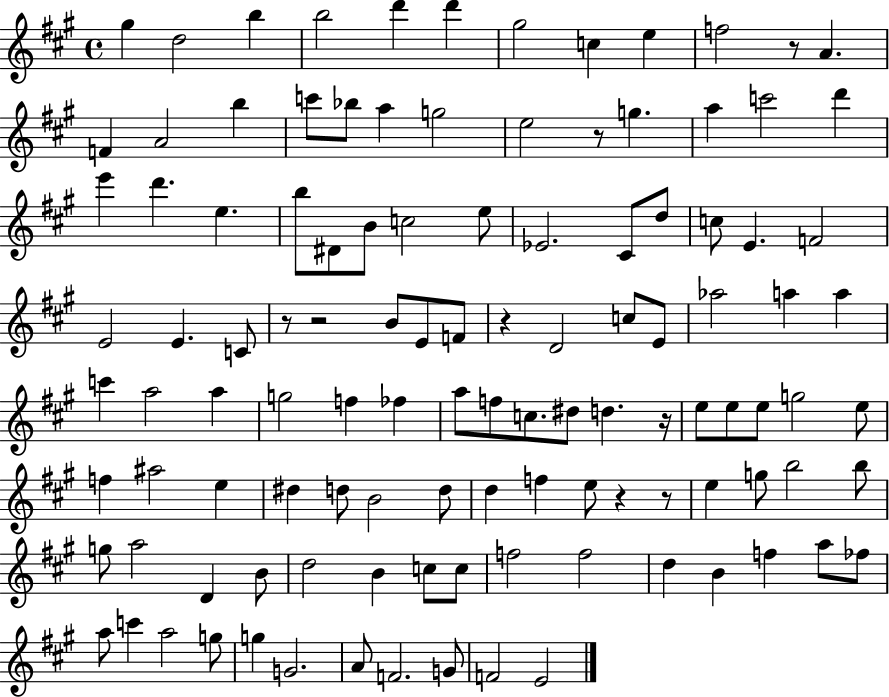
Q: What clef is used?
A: treble